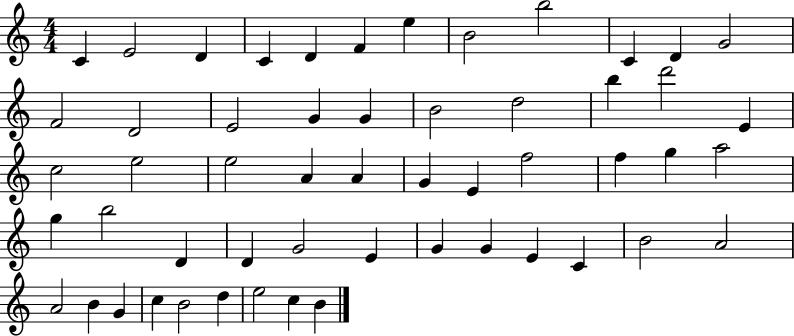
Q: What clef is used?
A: treble